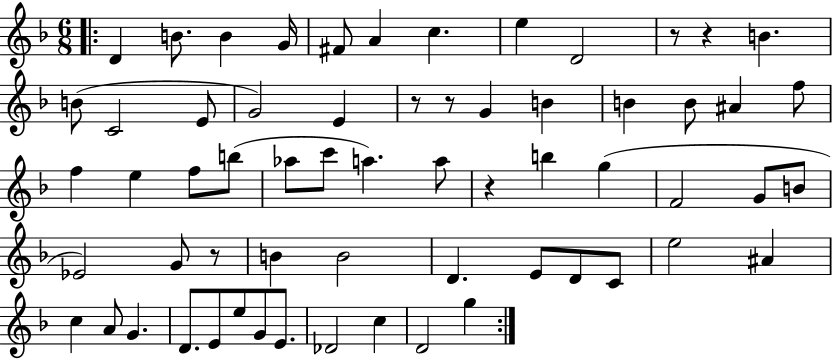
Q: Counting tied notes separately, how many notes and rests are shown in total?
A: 62